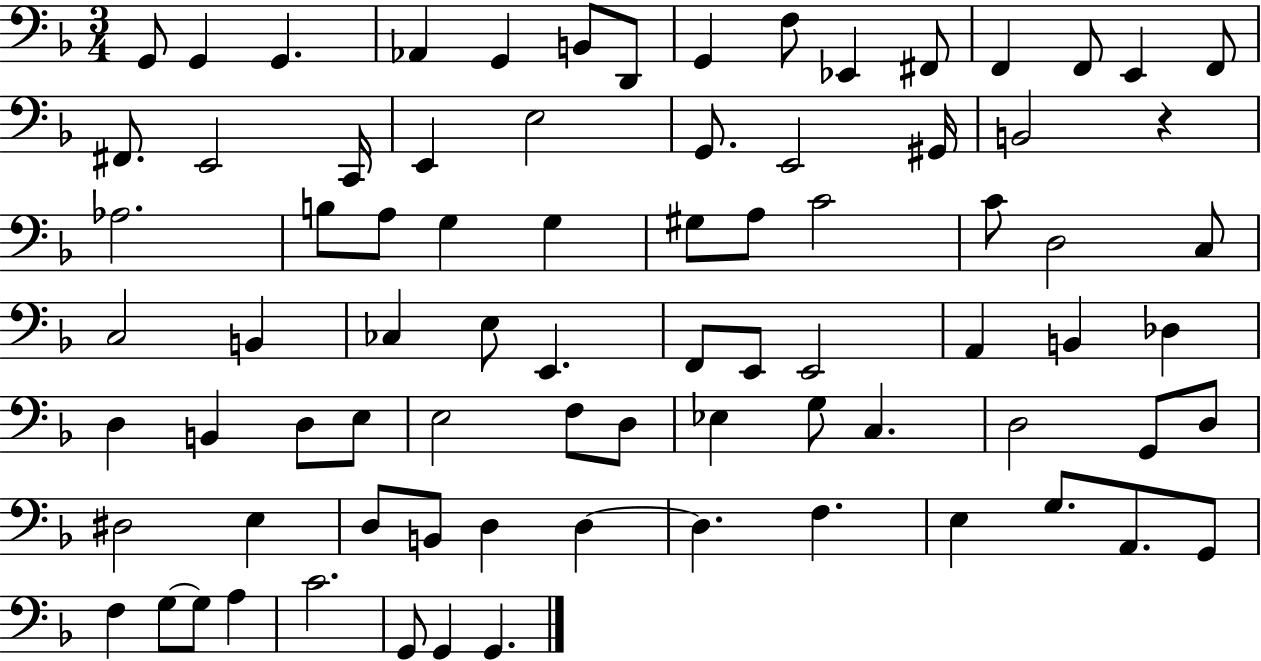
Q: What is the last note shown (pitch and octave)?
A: G2